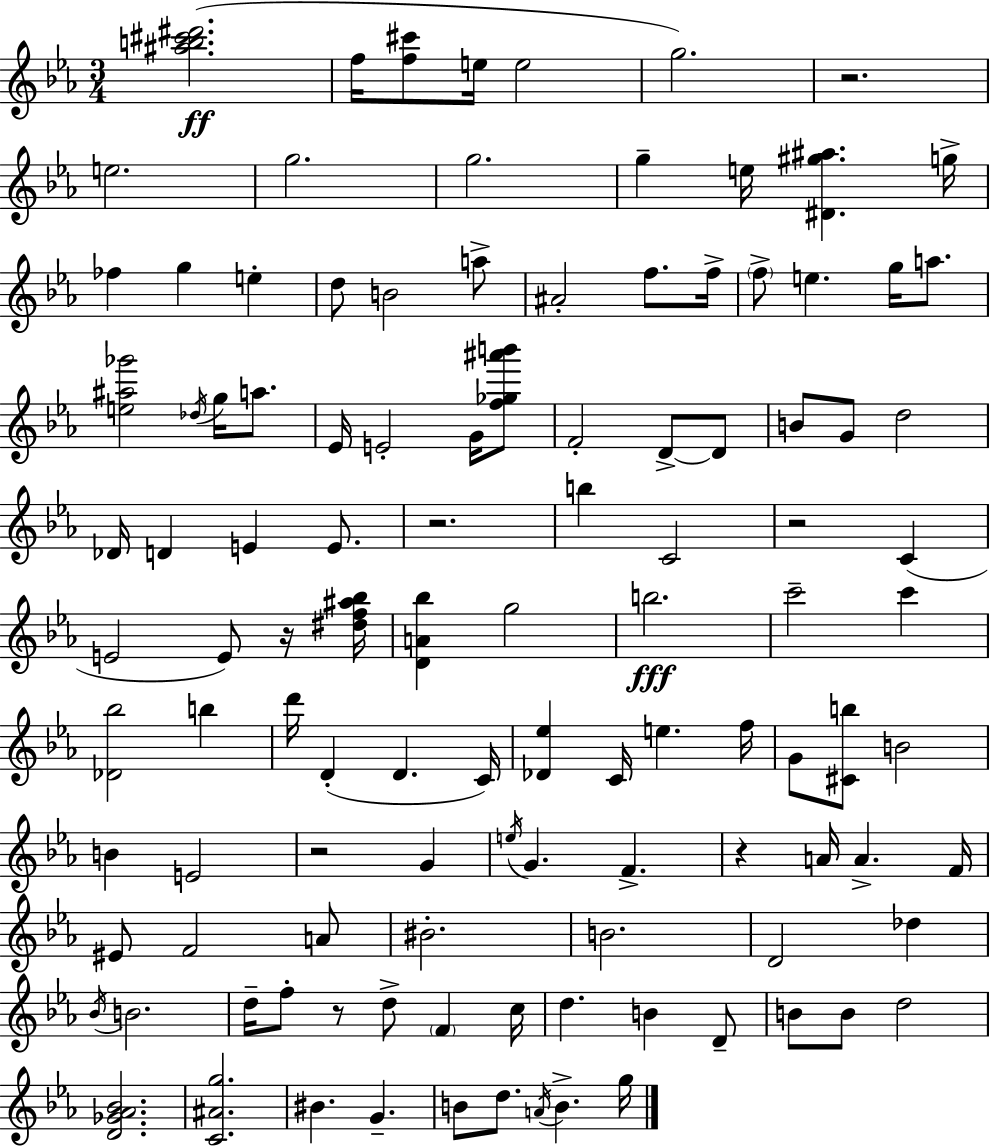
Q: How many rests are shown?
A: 7